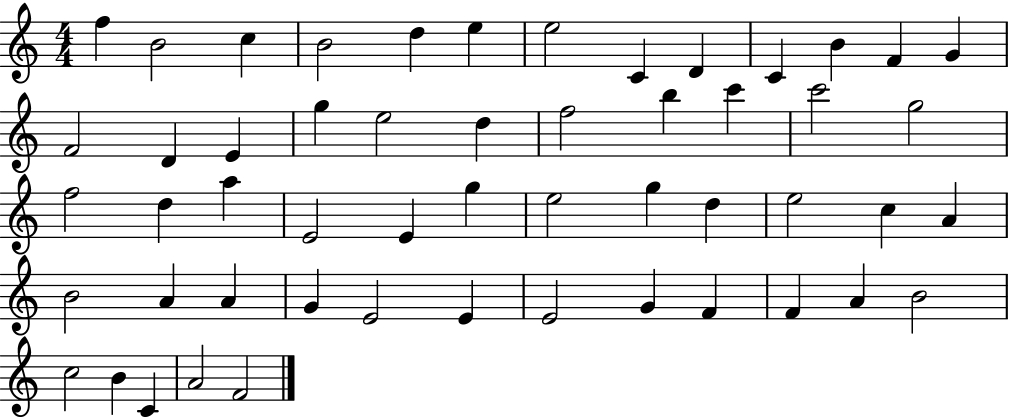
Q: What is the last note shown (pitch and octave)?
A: F4